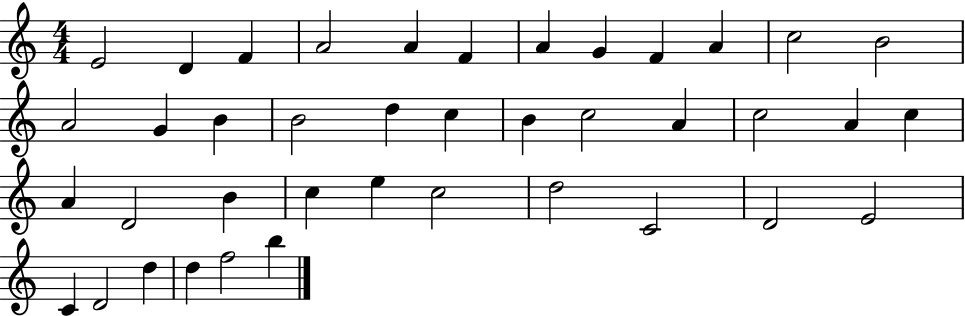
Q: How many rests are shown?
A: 0